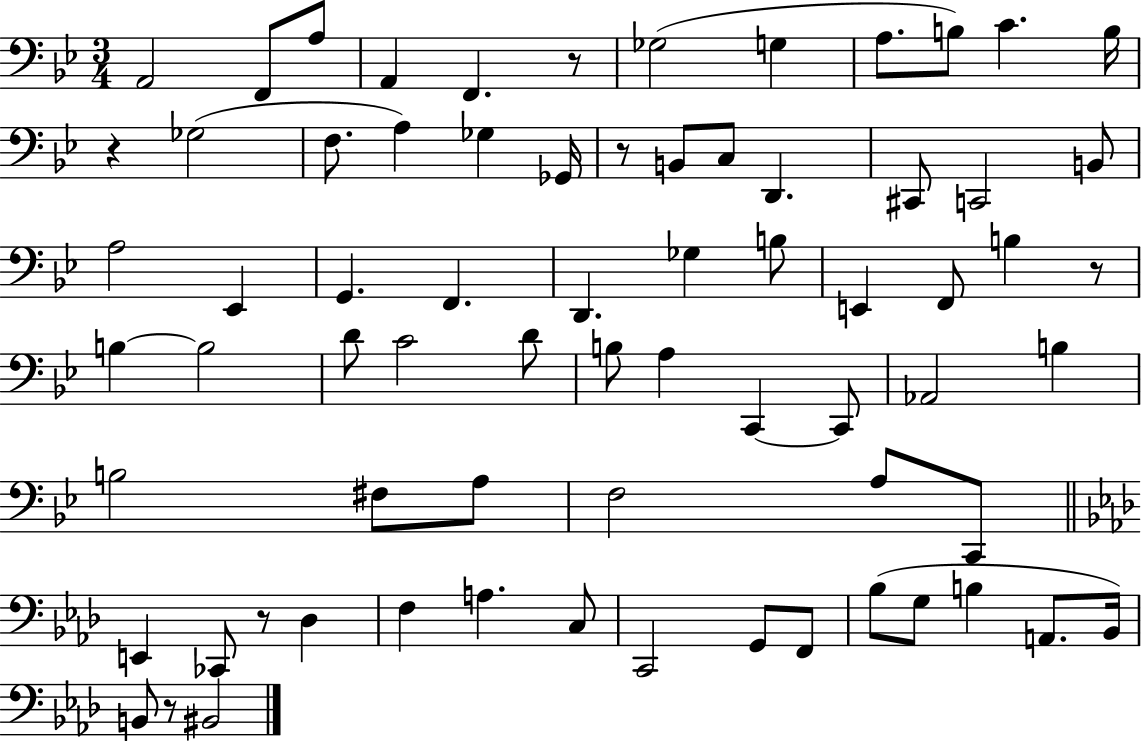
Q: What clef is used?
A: bass